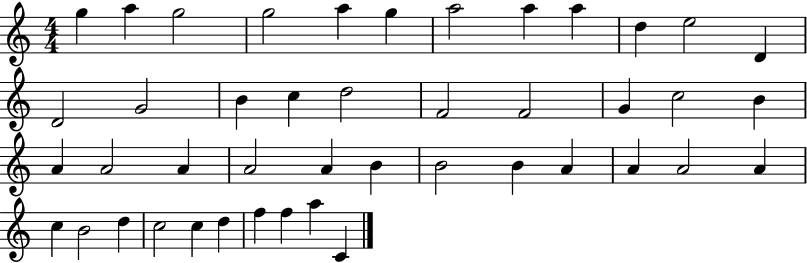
X:1
T:
M:4/4
L:1/8
K:C
g2 a2 g4 | g4 a2 g2 | a4 a2 a2 | d2 e4 D2 |
D4 G4 | B2 c2 d4 | F4 F4 | G2 c4 B2 |
A2 A4 A2 | A4 A2 B2 | B4 B2 A2 | A2 A4 A2 |
c2 B4 d2 | c4 c2 d2 | f2 f2 a2 C2 |]